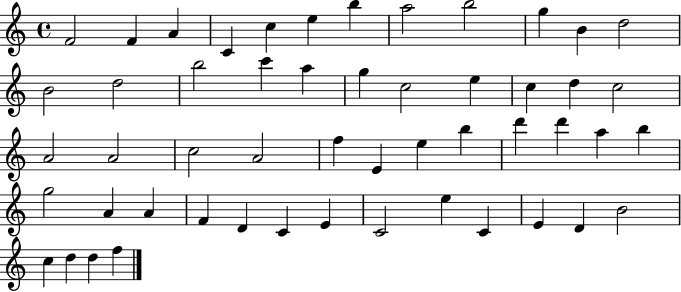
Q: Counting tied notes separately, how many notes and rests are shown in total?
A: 52